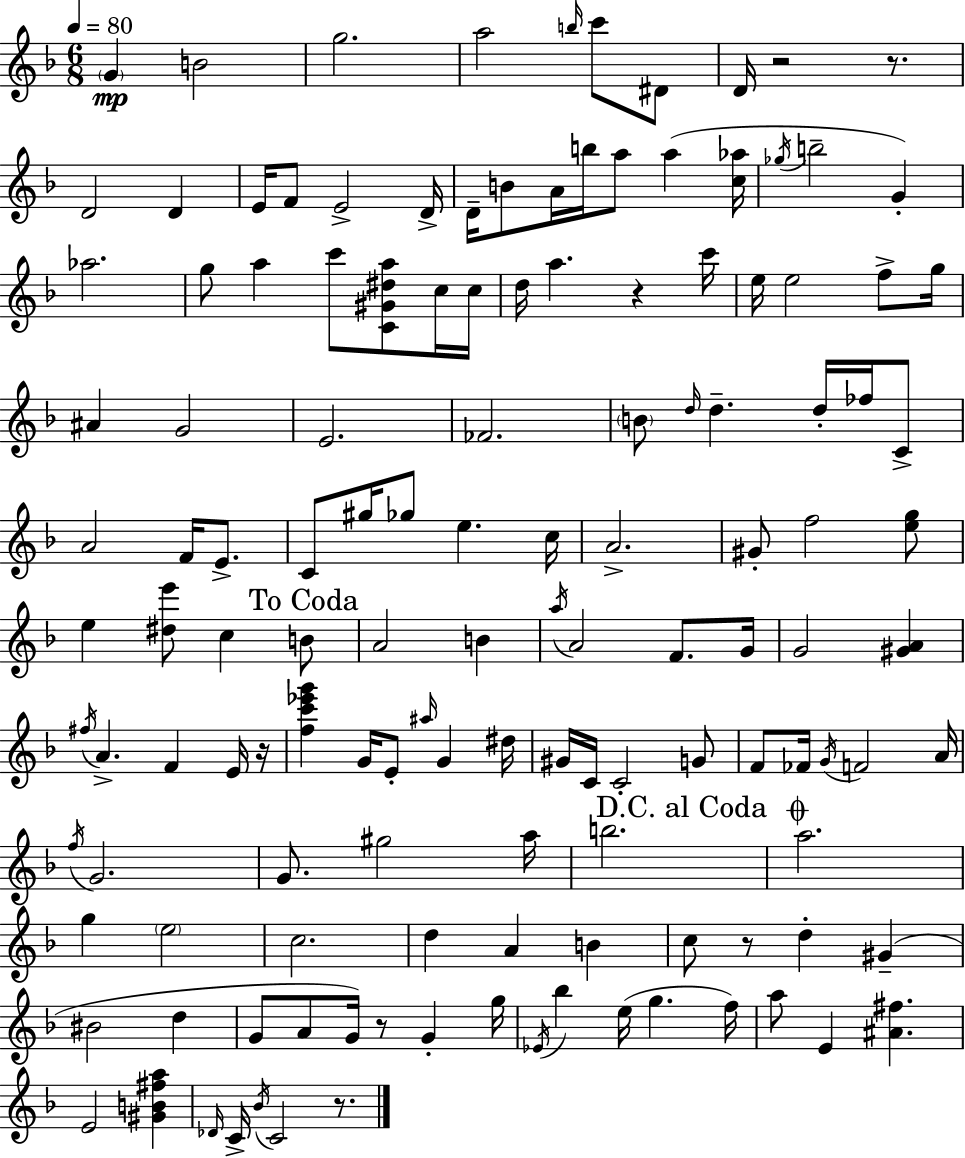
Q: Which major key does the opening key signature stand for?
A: F major